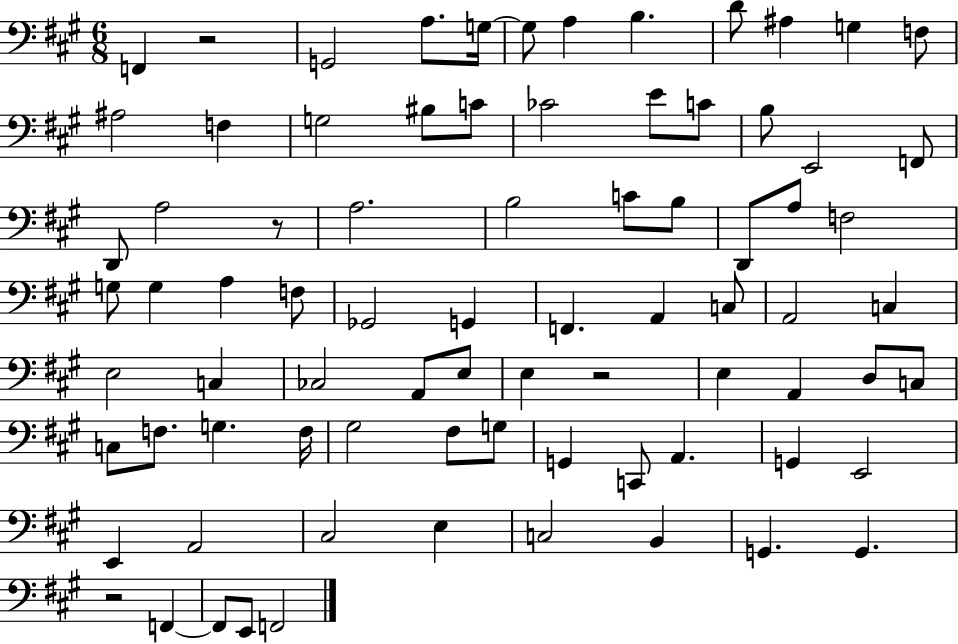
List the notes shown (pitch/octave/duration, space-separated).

F2/q R/h G2/h A3/e. G3/s G3/e A3/q B3/q. D4/e A#3/q G3/q F3/e A#3/h F3/q G3/h B#3/e C4/e Cb4/h E4/e C4/e B3/e E2/h F2/e D2/e A3/h R/e A3/h. B3/h C4/e B3/e D2/e A3/e F3/h G3/e G3/q A3/q F3/e Gb2/h G2/q F2/q. A2/q C3/e A2/h C3/q E3/h C3/q Cb3/h A2/e E3/e E3/q R/h E3/q A2/q D3/e C3/e C3/e F3/e. G3/q. F3/s G#3/h F#3/e G3/e G2/q C2/e A2/q. G2/q E2/h E2/q A2/h C#3/h E3/q C3/h B2/q G2/q. G2/q. R/h F2/q F2/e E2/e F2/h